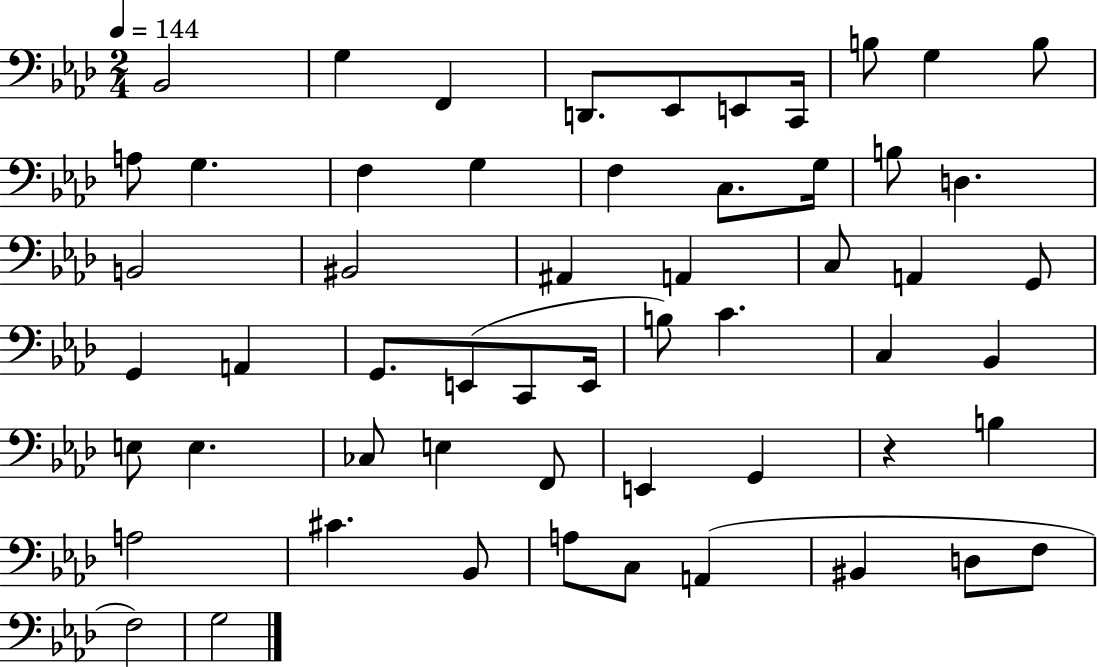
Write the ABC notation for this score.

X:1
T:
M:2/4
L:1/8
Q:1/4=144
K:Ab clef=bass
B,,4 | G,2 F,,2 | =D,,3/2 E,, =E,, C,,/2 | =B, G,2 =B, |
=A, G,3 | F,2 G,2 | F,2 C,3/2 G,/2 | =B, =D,3 |
=B,,4 | ^B,,4 | ^A,,2 =A,,2 | C, =A,,2 G,, |
G,,2 =A,,2 | G,,3/2 (=E,, C,, =E,,/2 | =B,) C3 | C,2 B,,2 |
=E, =E,3 | _C, =E,2 F,, | =E,,2 G,,2 | z2 =B,2 |
=A,4 | ^C3 B,, | =A, C, (=A,,2 | ^B,,2 =D, F, |
F,4) | G,4 |]